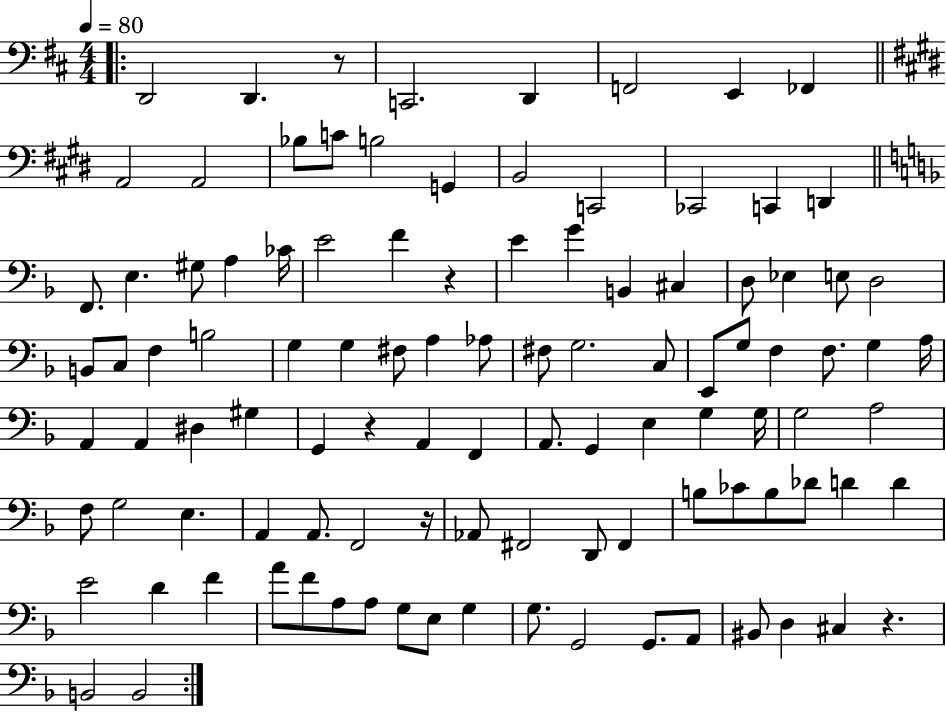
D2/h D2/q. R/e C2/h. D2/q F2/h E2/q Fb2/q A2/h A2/h Bb3/e C4/e B3/h G2/q B2/h C2/h Cb2/h C2/q D2/q F2/e. E3/q. G#3/e A3/q Cb4/s E4/h F4/q R/q E4/q G4/q B2/q C#3/q D3/e Eb3/q E3/e D3/h B2/e C3/e F3/q B3/h G3/q G3/q F#3/e A3/q Ab3/e F#3/e G3/h. C3/e E2/e G3/e F3/q F3/e. G3/q A3/s A2/q A2/q D#3/q G#3/q G2/q R/q A2/q F2/q A2/e. G2/q E3/q G3/q G3/s G3/h A3/h F3/e G3/h E3/q. A2/q A2/e. F2/h R/s Ab2/e F#2/h D2/e F#2/q B3/e Cb4/e B3/e Db4/e D4/q D4/q E4/h D4/q F4/q A4/e F4/e A3/e A3/e G3/e E3/e G3/q G3/e. G2/h G2/e. A2/e B#2/e D3/q C#3/q R/q. B2/h B2/h